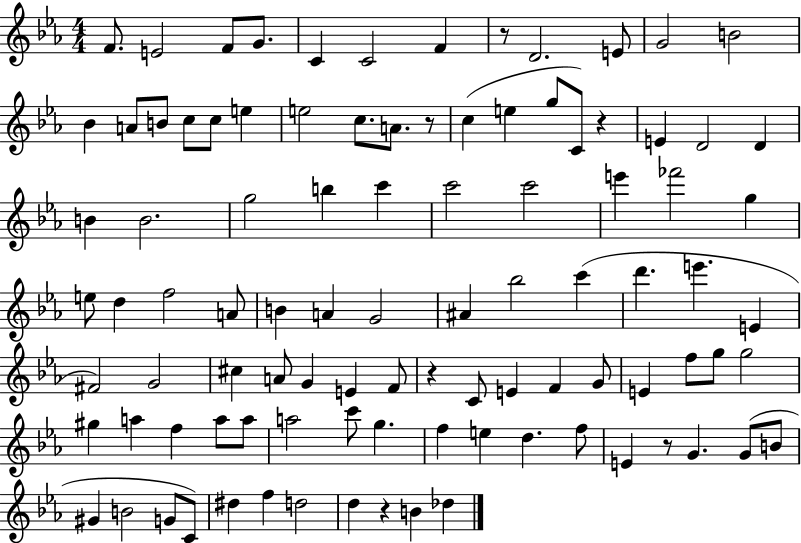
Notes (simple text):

F4/e. E4/h F4/e G4/e. C4/q C4/h F4/q R/e D4/h. E4/e G4/h B4/h Bb4/q A4/e B4/e C5/e C5/e E5/q E5/h C5/e. A4/e. R/e C5/q E5/q G5/e C4/e R/q E4/q D4/h D4/q B4/q B4/h. G5/h B5/q C6/q C6/h C6/h E6/q Fb6/h G5/q E5/e D5/q F5/h A4/e B4/q A4/q G4/h A#4/q Bb5/h C6/q D6/q. E6/q. E4/q F#4/h G4/h C#5/q A4/e G4/q E4/q F4/e R/q C4/e E4/q F4/q G4/e E4/q F5/e G5/e G5/h G#5/q A5/q F5/q A5/e A5/e A5/h C6/e G5/q. F5/q E5/q D5/q. F5/e E4/q R/e G4/q. G4/e B4/e G#4/q B4/h G4/e C4/e D#5/q F5/q D5/h D5/q R/q B4/q Db5/q